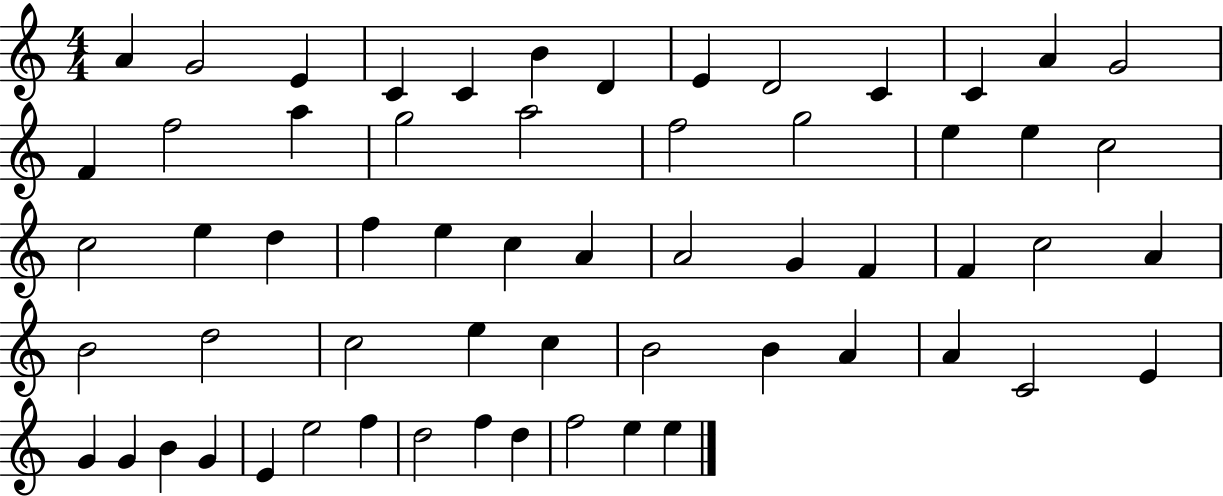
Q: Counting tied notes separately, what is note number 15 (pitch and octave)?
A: F5